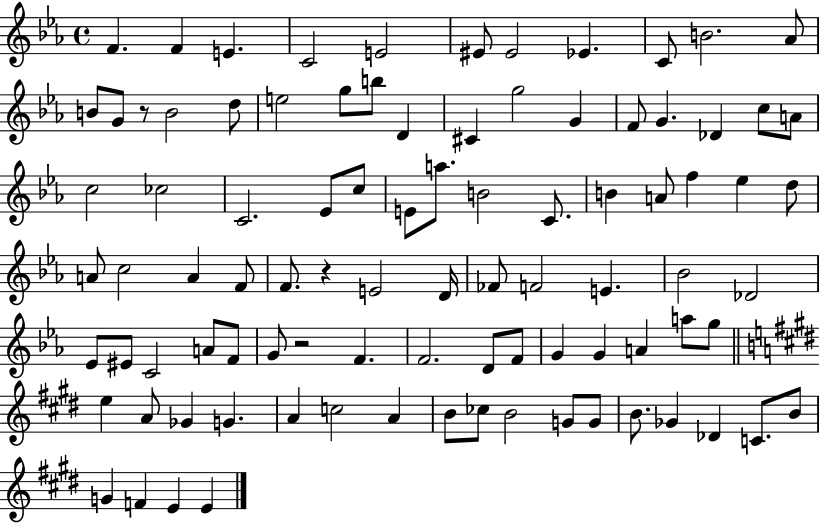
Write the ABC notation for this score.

X:1
T:
M:C
L:1/8
K:Eb
F3 F2 =E3 | C4 =E4 | ^E ^E4 _E3 | C =B6 A |
=B G z =B4 d | =e4 g =b D2 | ^C2 g4 G2 | F G3 _D2 c =A |
c4 _c4 | C6 E c | =E =a3/2 =B4 C3/2 | =B2 =A f2 e2 d |
=A c4 =A2 F | F3/2 z2 =E4 D/2 | _F =F4 =E3 | B4 _D4 |
E ^E C4 =A F | G z4 F3 | F6 D F | G2 G2 =A2 =a g ||
K:E
e2 A _G2 =G3 | A2 =c4 A2 | B _c B4 =G =G | B3/2 _G2 _D2 =C3/2 B |
=G2 =F2 E2 E2 |]